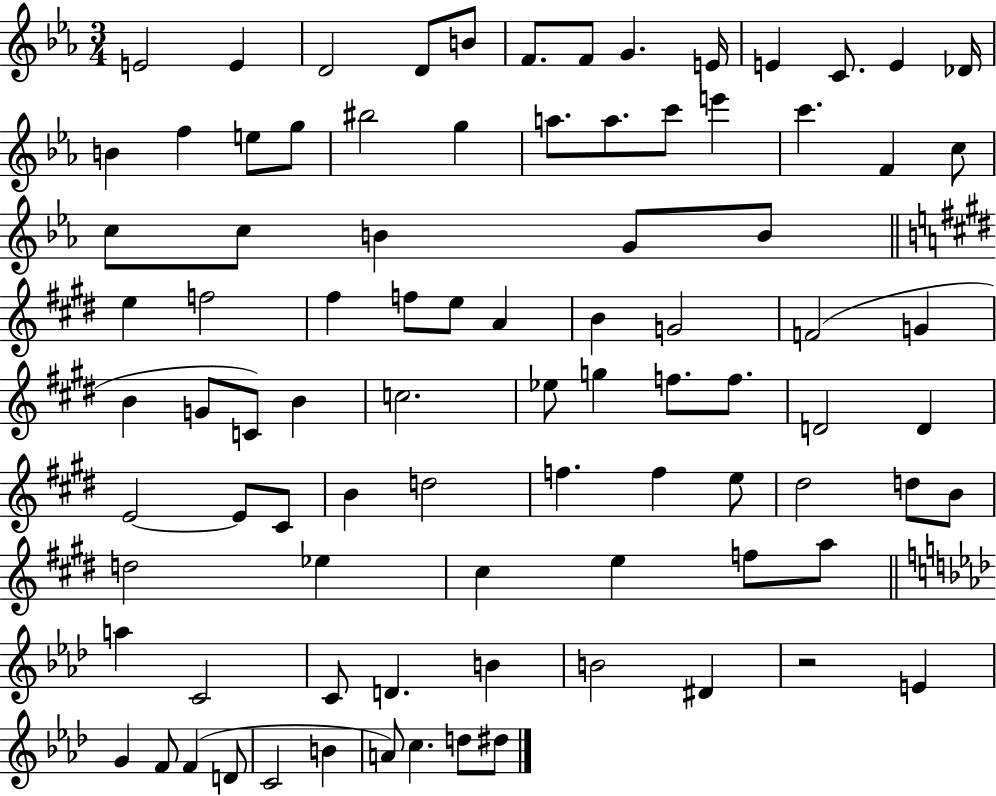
X:1
T:
M:3/4
L:1/8
K:Eb
=E4 =E2 | D4 D =B | F3/2 F G3 =E/2 | =E2 C3/2 =E2 _D/2 |
=B2 f2 =e g | ^b4 g2 | =a3/2 =a3/2 c' =e'2 | c'3 F2 c |
c c =B2 G =B ||
K:E
e2 =f4 | f2 =f e A2 | B2 =G4 | (=F4 =G2 |
B2 =G =C) B2 | =c6 | _e =g2 =f3/2 =f3/2 | =D4 =D2 |
E4- E C | B2 =d4 | =f3 =f2 e | d4 =d B |
=d4 _e2 | c2 e2 =f a ||
K:Ab
=a2 C4 | C =D3 =B2 | =B4 ^D2 | z4 =E2 |
G2 F (F2 =D | C4 =B2 | =A) c3 =d ^d |]